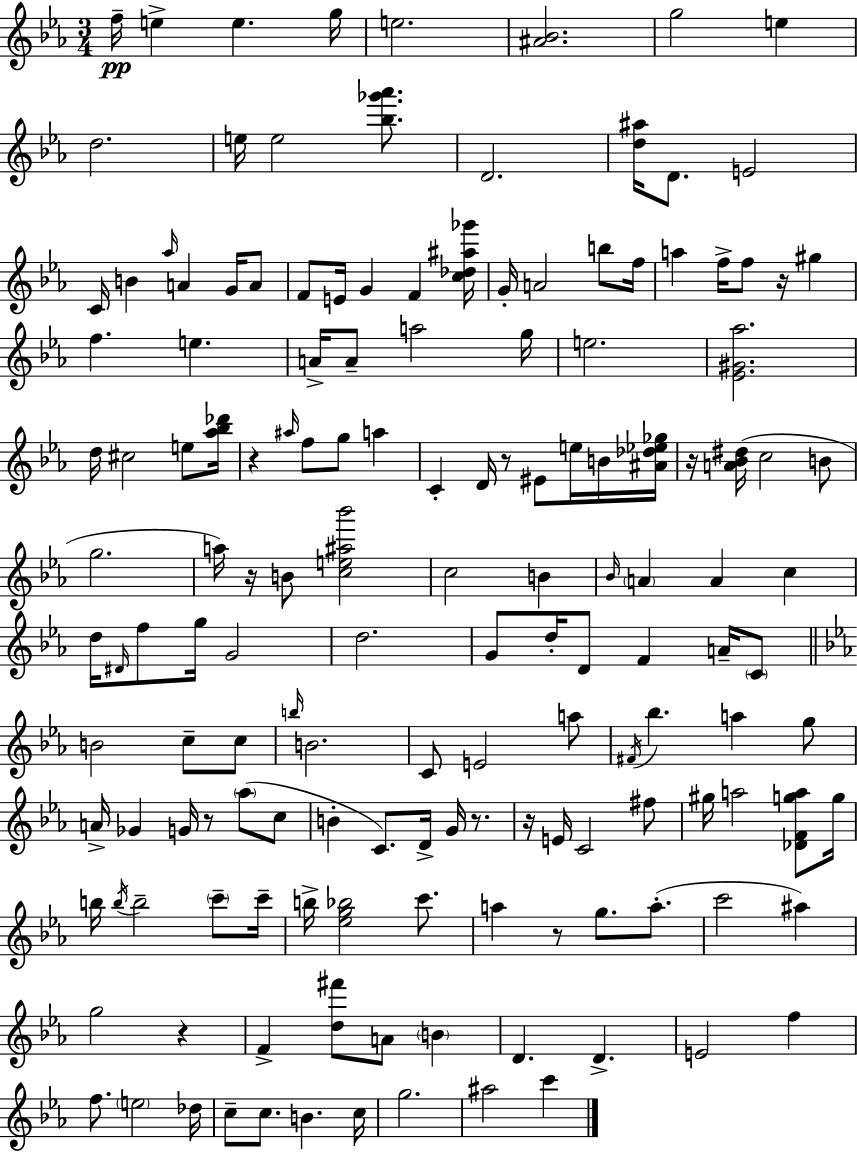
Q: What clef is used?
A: treble